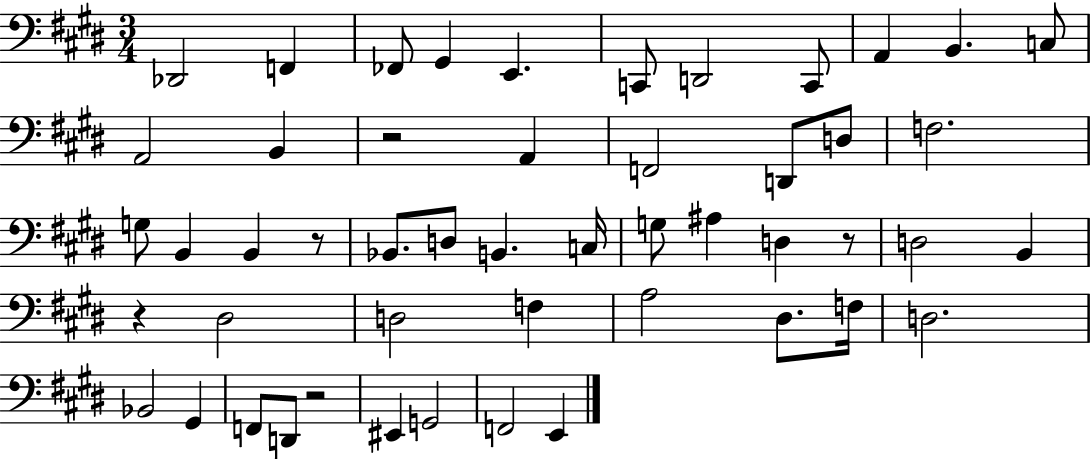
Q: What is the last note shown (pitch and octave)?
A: E2